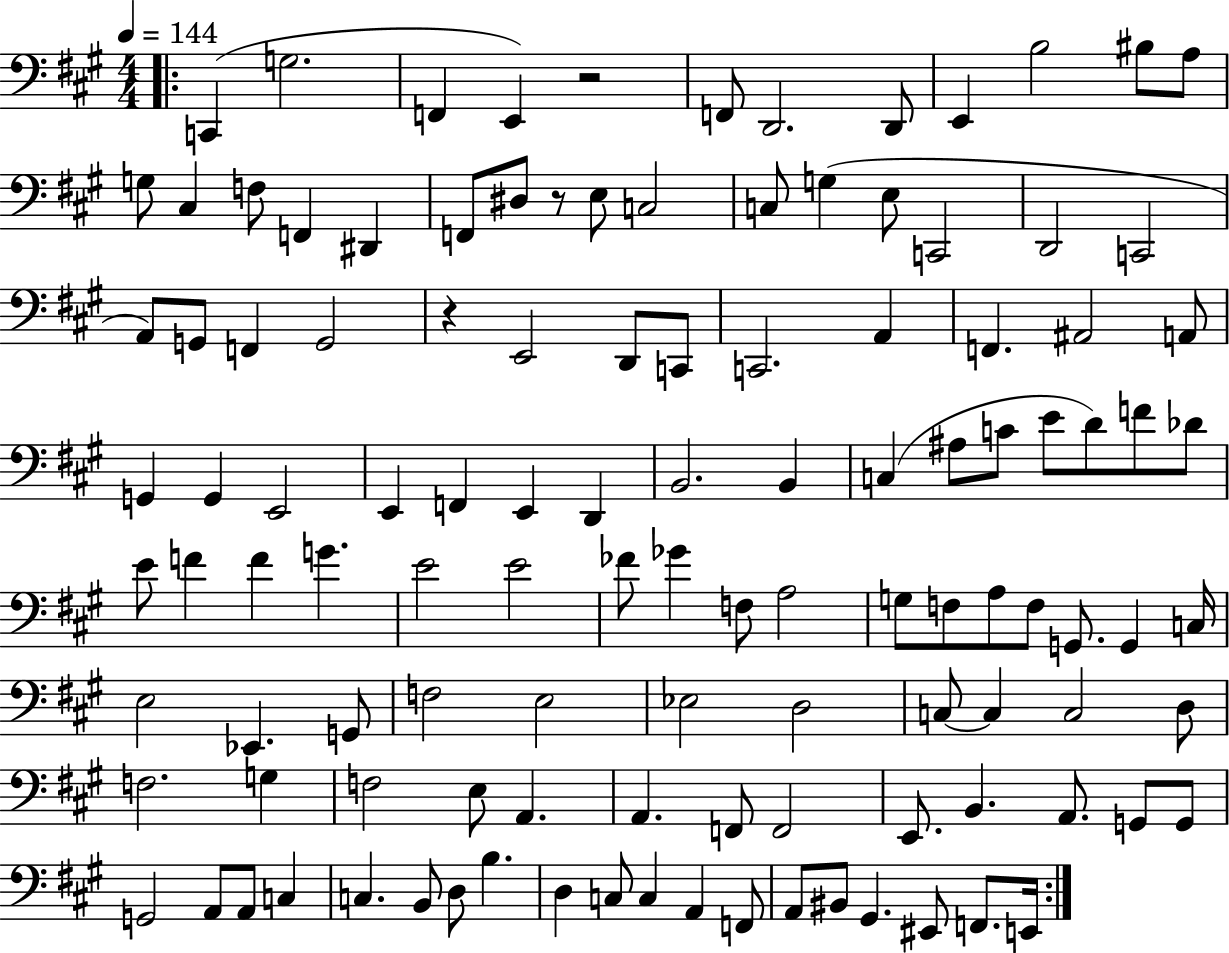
{
  \clef bass
  \numericTimeSignature
  \time 4/4
  \key a \major
  \tempo 4 = 144
  \repeat volta 2 { \bar ".|:" c,4( g2. | f,4 e,4) r2 | f,8 d,2. d,8 | e,4 b2 bis8 a8 | \break g8 cis4 f8 f,4 dis,4 | f,8 dis8 r8 e8 c2 | c8 g4( e8 c,2 | d,2 c,2 | \break a,8) g,8 f,4 g,2 | r4 e,2 d,8 c,8 | c,2. a,4 | f,4. ais,2 a,8 | \break g,4 g,4 e,2 | e,4 f,4 e,4 d,4 | b,2. b,4 | c4( ais8 c'8 e'8 d'8) f'8 des'8 | \break e'8 f'4 f'4 g'4. | e'2 e'2 | fes'8 ges'4 f8 a2 | g8 f8 a8 f8 g,8. g,4 c16 | \break e2 ees,4. g,8 | f2 e2 | ees2 d2 | c8~ c4 c2 d8 | \break f2. g4 | f2 e8 a,4. | a,4. f,8 f,2 | e,8. b,4. a,8. g,8 g,8 | \break g,2 a,8 a,8 c4 | c4. b,8 d8 b4. | d4 c8 c4 a,4 f,8 | a,8 bis,8 gis,4. eis,8 f,8. e,16 | \break }
}